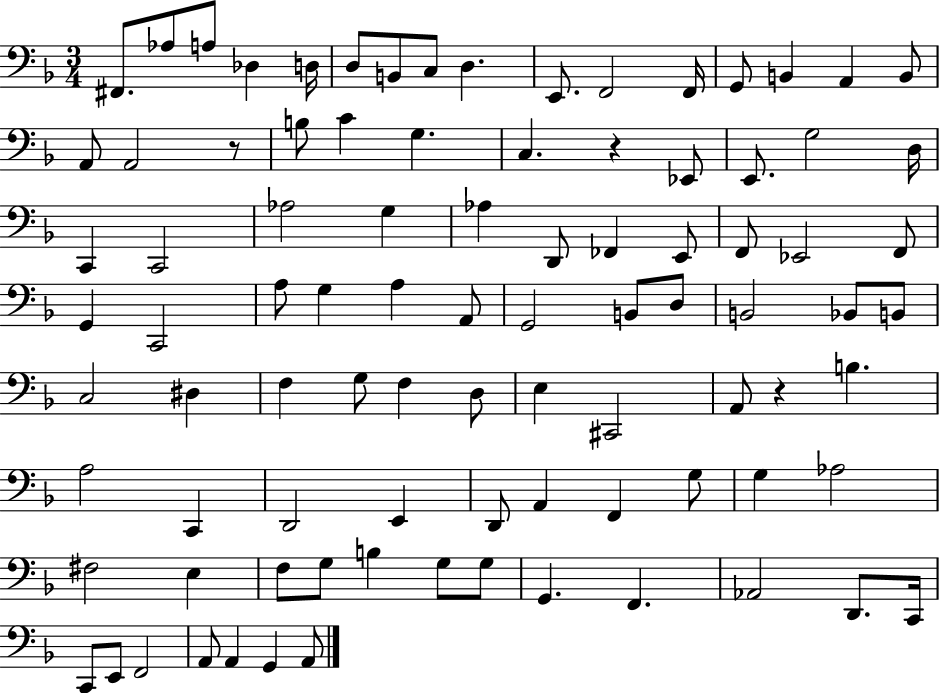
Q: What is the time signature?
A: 3/4